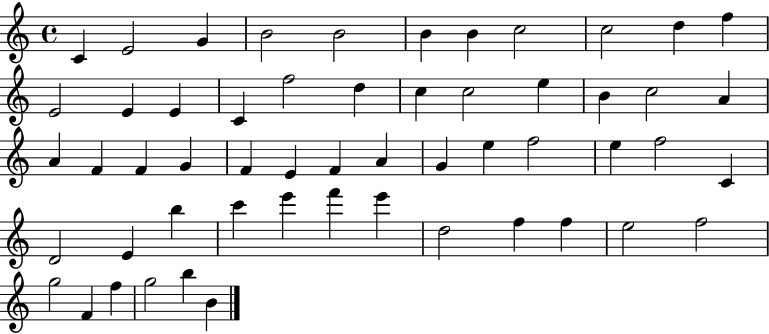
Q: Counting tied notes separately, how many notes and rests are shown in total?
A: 55